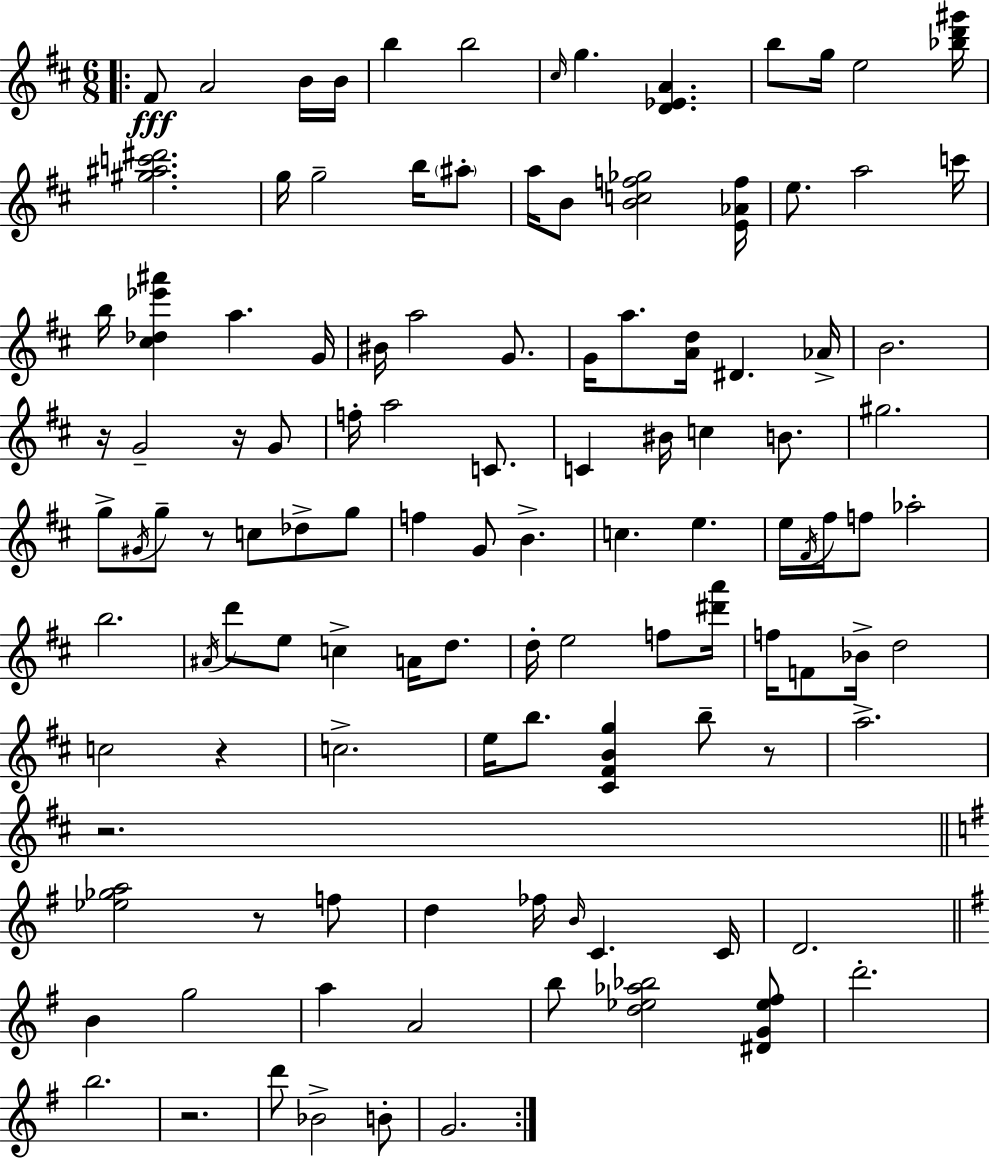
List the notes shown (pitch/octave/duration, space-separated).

F#4/e A4/h B4/s B4/s B5/q B5/h {C#5/s} G5/q. [D4,Eb4,A4]/q. B5/e G5/s E5/h [Bb5,D6,G#6]/s [G#5,A#5,C6,D#6]/h. G5/s G5/h B5/s A#5/e A5/s B4/e [B4,C5,F5,Gb5]/h [E4,Ab4,F5]/s E5/e. A5/h C6/s B5/s [C#5,Db5,Eb6,A#6]/q A5/q. G4/s B#4/s A5/h G4/e. G4/s A5/e. [A4,D5]/s D#4/q. Ab4/s B4/h. R/s G4/h R/s G4/e F5/s A5/h C4/e. C4/q B#4/s C5/q B4/e. G#5/h. G5/e {G#4/s} G5/e R/e C5/e Db5/e G5/e F5/q G4/e B4/q. C5/q. E5/q. E5/s {F#4/s} F#5/s F5/e Ab5/h B5/h. {A#4/s} D6/e E5/e C5/q A4/s D5/e. D5/s E5/h F5/e [D#6,A6]/s F5/s F4/e Bb4/s D5/h C5/h R/q C5/h. E5/s B5/e. [C#4,F#4,B4,G5]/q B5/e R/e A5/h. R/h. [Eb5,Gb5,A5]/h R/e F5/e D5/q Fb5/s {B4/s} C4/q. C4/s D4/h. B4/q G5/h A5/q A4/h B5/e [D5,Eb5,Ab5,Bb5]/h [D#4,G4,Eb5,F#5]/e D6/h. B5/h. R/h. D6/e Bb4/h B4/e G4/h.